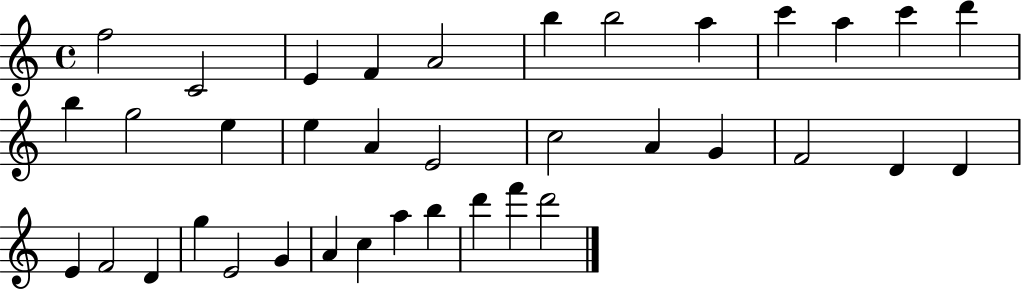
{
  \clef treble
  \time 4/4
  \defaultTimeSignature
  \key c \major
  f''2 c'2 | e'4 f'4 a'2 | b''4 b''2 a''4 | c'''4 a''4 c'''4 d'''4 | \break b''4 g''2 e''4 | e''4 a'4 e'2 | c''2 a'4 g'4 | f'2 d'4 d'4 | \break e'4 f'2 d'4 | g''4 e'2 g'4 | a'4 c''4 a''4 b''4 | d'''4 f'''4 d'''2 | \break \bar "|."
}